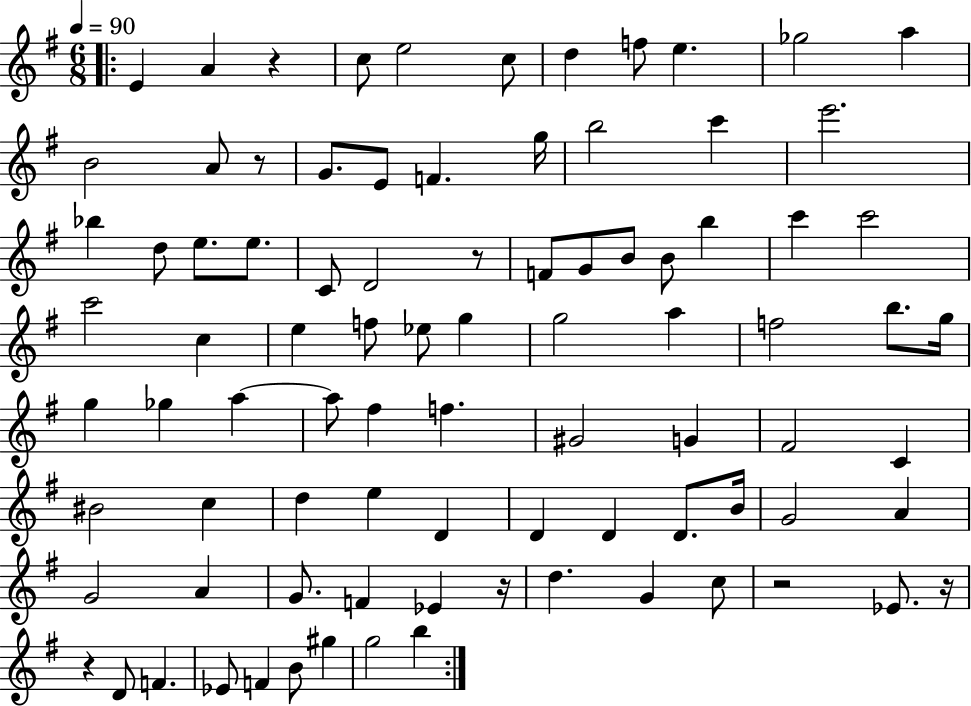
{
  \clef treble
  \numericTimeSignature
  \time 6/8
  \key g \major
  \tempo 4 = 90
  \repeat volta 2 { \bar ".|:" e'4 a'4 r4 | c''8 e''2 c''8 | d''4 f''8 e''4. | ges''2 a''4 | \break b'2 a'8 r8 | g'8. e'8 f'4. g''16 | b''2 c'''4 | e'''2. | \break bes''4 d''8 e''8. e''8. | c'8 d'2 r8 | f'8 g'8 b'8 b'8 b''4 | c'''4 c'''2 | \break c'''2 c''4 | e''4 f''8 ees''8 g''4 | g''2 a''4 | f''2 b''8. g''16 | \break g''4 ges''4 a''4~ | a''8 fis''4 f''4. | gis'2 g'4 | fis'2 c'4 | \break bis'2 c''4 | d''4 e''4 d'4 | d'4 d'4 d'8. b'16 | g'2 a'4 | \break g'2 a'4 | g'8. f'4 ees'4 r16 | d''4. g'4 c''8 | r2 ees'8. r16 | \break r4 d'8 f'4. | ees'8 f'4 b'8 gis''4 | g''2 b''4 | }
}